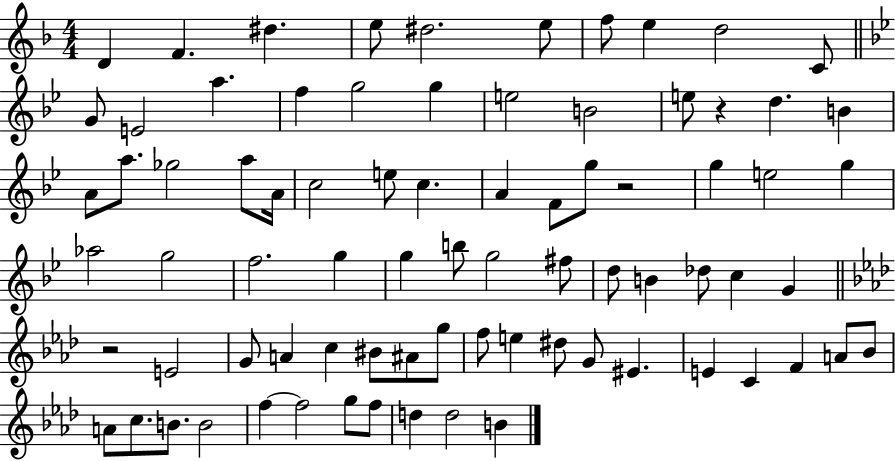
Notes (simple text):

D4/q F4/q. D#5/q. E5/e D#5/h. E5/e F5/e E5/q D5/h C4/e G4/e E4/h A5/q. F5/q G5/h G5/q E5/h B4/h E5/e R/q D5/q. B4/q A4/e A5/e. Gb5/h A5/e A4/s C5/h E5/e C5/q. A4/q F4/e G5/e R/h G5/q E5/h G5/q Ab5/h G5/h F5/h. G5/q G5/q B5/e G5/h F#5/e D5/e B4/q Db5/e C5/q G4/q R/h E4/h G4/e A4/q C5/q B#4/e A#4/e G5/e F5/e E5/q D#5/e G4/e E#4/q. E4/q C4/q F4/q A4/e Bb4/e A4/e C5/e. B4/e. B4/h F5/q F5/h G5/e F5/e D5/q D5/h B4/q